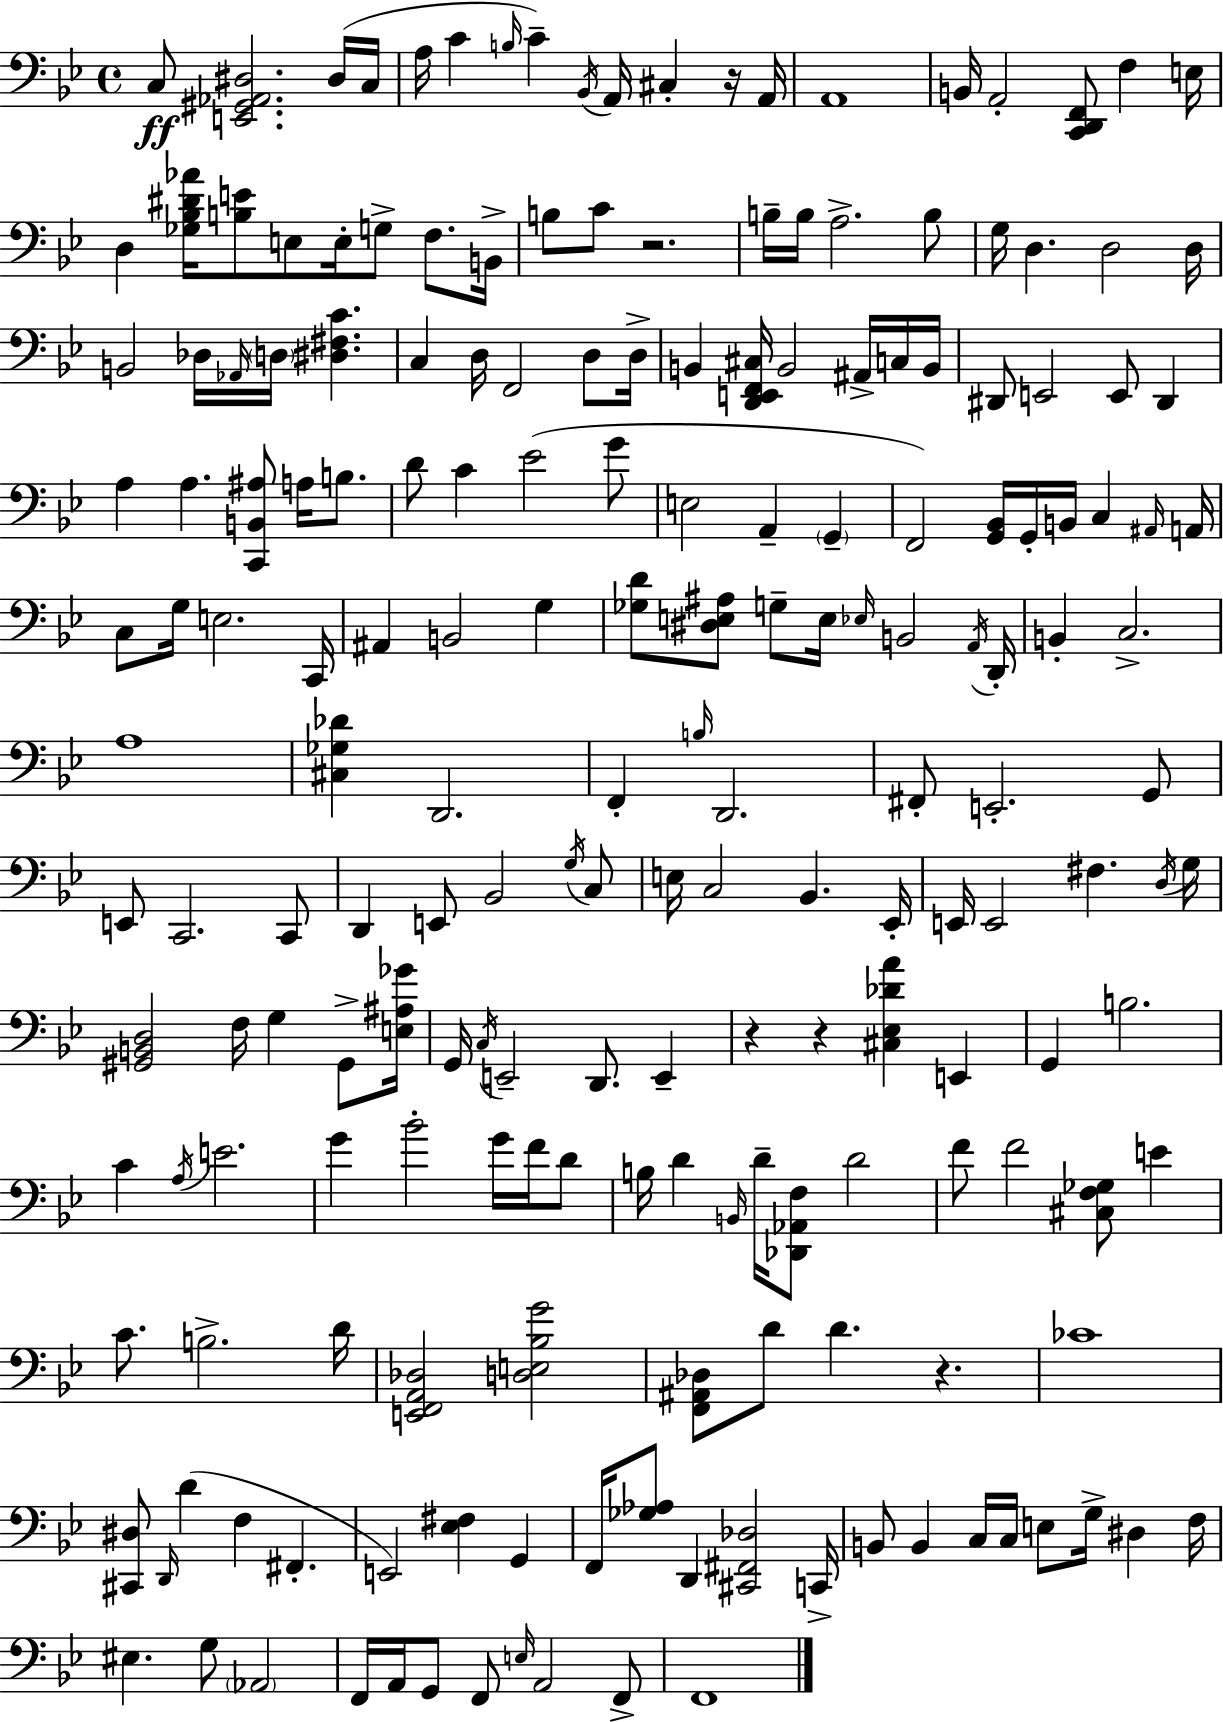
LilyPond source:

{
  \clef bass
  \time 4/4
  \defaultTimeSignature
  \key bes \major
  c8\ff <e, gis, aes, dis>2. dis16( c16 | a16 c'4 \grace { b16 } c'4--) \acciaccatura { bes,16 } a,16 cis4-. r16 a,16 | a,1 | b,16 a,2-. <c, d, f,>8 f4 e16 | \break d4 <ges bes dis' aes'>16 <b e'>8 e8 e16-. g8-> f8. b,16-> | b8 c'8 r2. | b16-- b16 a2.-> b8 | g16 d4. d2 d16 | \break b,2 des16 \grace { aes,16 } \parenthesize d16 <dis fis c'>4. | c4 d16 f,2 d8 d16-> | b,4 <d, e, f, cis>16 b,2 ais,16-> c16 b,16 | dis,8 e,2 e,8 dis,4 | \break a4 a4. <c, b, ais>8 a16 b8. | d'8 c'4 ees'2( g'8 | e2 a,4-- \parenthesize g,4-- | f,2) <g, bes,>16 g,16-. b,16 c4 \grace { ais,16 } a,16 | \break c8 g16 e2. c,16 | ais,4 b,2 g4 | <ges d'>8 <dis e ais>8 g8-- e16 \grace { ees16 } b,2 \acciaccatura { a,16 } d,16-. | b,4-. c2.-> | \break a1 | <cis ges des'>4 d,2. | f,4-. \grace { b16 } d,2. | fis,8-. e,2.-. g,8 | \break e,8 c,2. c,8 | d,4 e,8 bes,2 \acciaccatura { g16 } c8 | e16 c2 bes,4. ees,16-. | e,16 e,2 fis4. \acciaccatura { d16 } g16 | \break <gis, b, d>2 f16 g4 gis,8-> <e ais ges'>16 | g,16 \acciaccatura { c16 } e,2-- d,8. e,4-- | r4 r4 <cis ees des' a'>4 e,4 | g,4 b2. | \break c'4 \acciaccatura { a16 } e'2. | g'4 bes'2-. g'16 f'16 d'8 | b16 d'4 \grace { b,16 } d'16-- <des, aes, f>8 d'2 | f'8 f'2 <cis f ges>8 e'4 | \break c'8. b2.-> d'16 | <e, f, a, des>2 <d e bes g'>2 | <f, ais, des>8 d'8 d'4. r4. | ces'1 | \break <cis, dis>8 \grace { d,16 }( d'4 f4 fis,4.-. | e,2) <ees fis>4 g,4 | f,16 <ges aes>8 d,4 <cis, fis, des>2 c,16-> | b,8 b,4 c16 c16 e8 g16-> dis4 f16 | \break eis4. g8 \parenthesize aes,2 | f,16 a,16 g,8 f,8 \grace { e16 } a,2 f,8-> | f,1 | \bar "|."
}